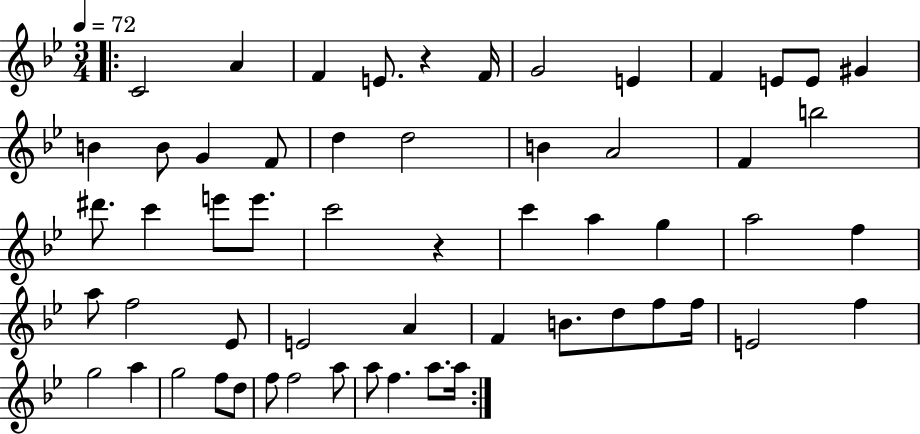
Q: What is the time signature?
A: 3/4